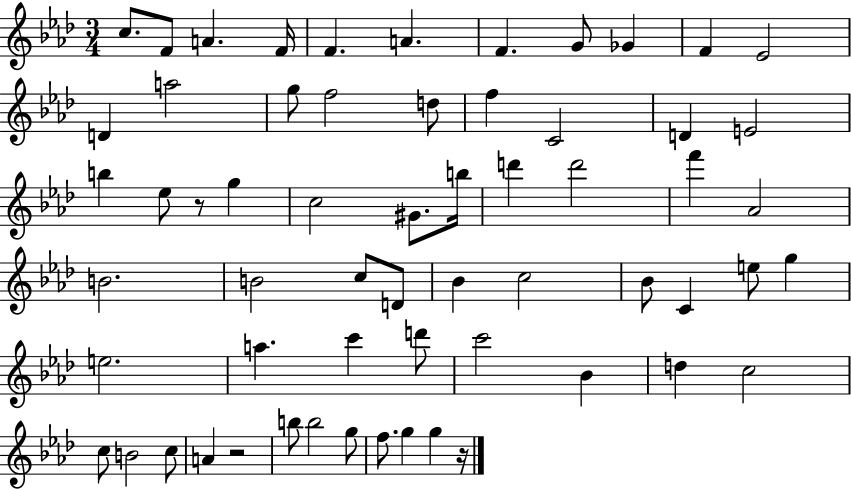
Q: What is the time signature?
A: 3/4